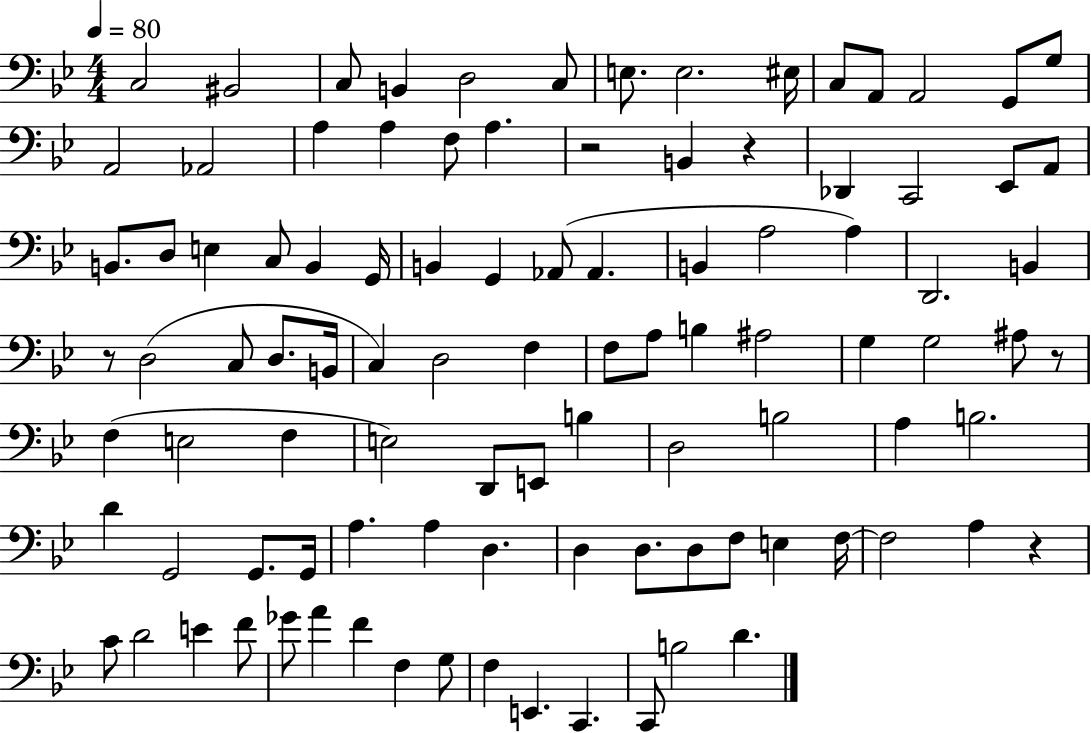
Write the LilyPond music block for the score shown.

{
  \clef bass
  \numericTimeSignature
  \time 4/4
  \key bes \major
  \tempo 4 = 80
  c2 bis,2 | c8 b,4 d2 c8 | e8. e2. eis16 | c8 a,8 a,2 g,8 g8 | \break a,2 aes,2 | a4 a4 f8 a4. | r2 b,4 r4 | des,4 c,2 ees,8 a,8 | \break b,8. d8 e4 c8 b,4 g,16 | b,4 g,4 aes,8( aes,4. | b,4 a2 a4) | d,2. b,4 | \break r8 d2( c8 d8. b,16 | c4) d2 f4 | f8 a8 b4 ais2 | g4 g2 ais8 r8 | \break f4( e2 f4 | e2) d,8 e,8 b4 | d2 b2 | a4 b2. | \break d'4 g,2 g,8. g,16 | a4. a4 d4. | d4 d8. d8 f8 e4 f16~ | f2 a4 r4 | \break c'8 d'2 e'4 f'8 | ges'8 a'4 f'4 f4 g8 | f4 e,4. c,4. | c,8 b2 d'4. | \break \bar "|."
}